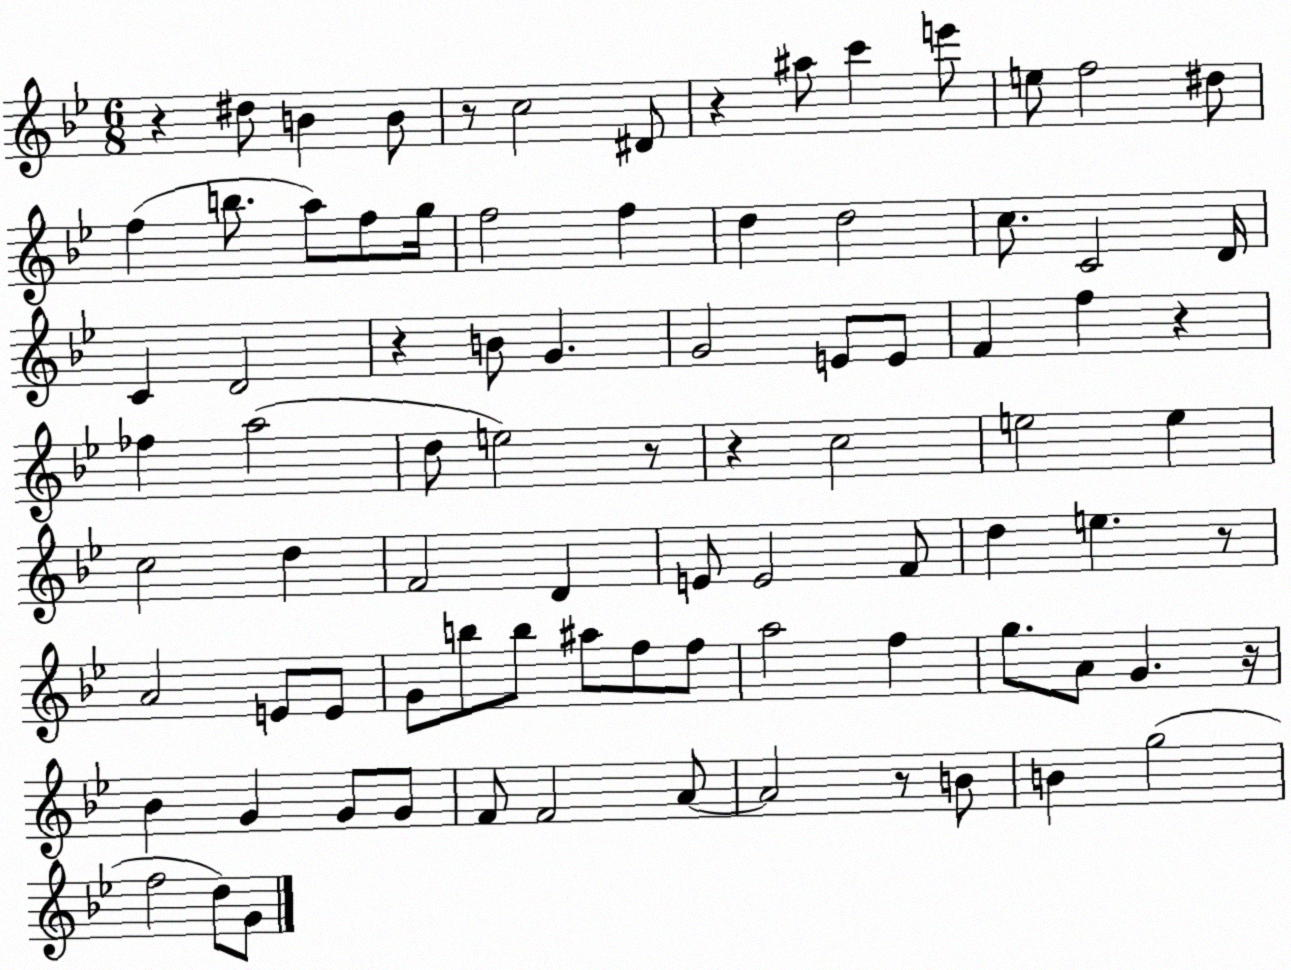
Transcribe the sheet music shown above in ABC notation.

X:1
T:
M:6/8
L:1/8
K:Bb
z2 ^d =B2 =B | z c4 ^D | z2 ^a c'2 =e' | =e f4 ^d |
(f2 =b3/2 a) f g/2 | f4 f2 | d2 d4 | c3/2 C4 D/2 |
C2 D4 | z2 =B G3 | G4 =E =E | F2 f2 z2 |
_f2 (a4 | d =e4) z | z2 c4 | =e4 =e2 |
c4 d2 | F4 D2 | =E =E4 F | d2 =e3 z |
A4 =E =E | G =b =b ^a f f | a4 f2 | g3/2 A G3 z/2 |
B2 G2 G G | F F4 A- | A4 z =B | =B2 (g4 |
f4 d) G |]